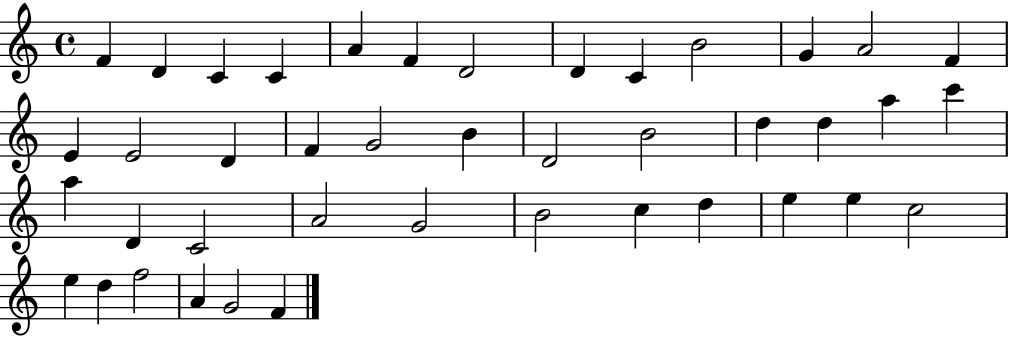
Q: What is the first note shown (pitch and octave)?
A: F4